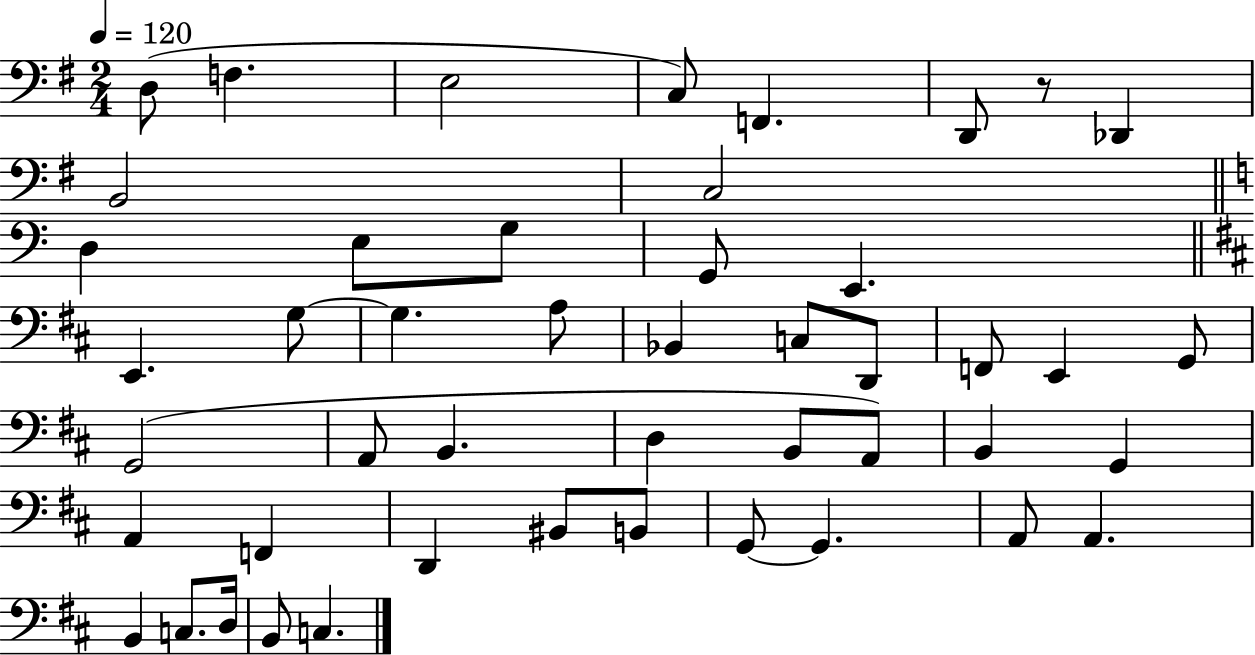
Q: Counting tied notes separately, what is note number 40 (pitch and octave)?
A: A2